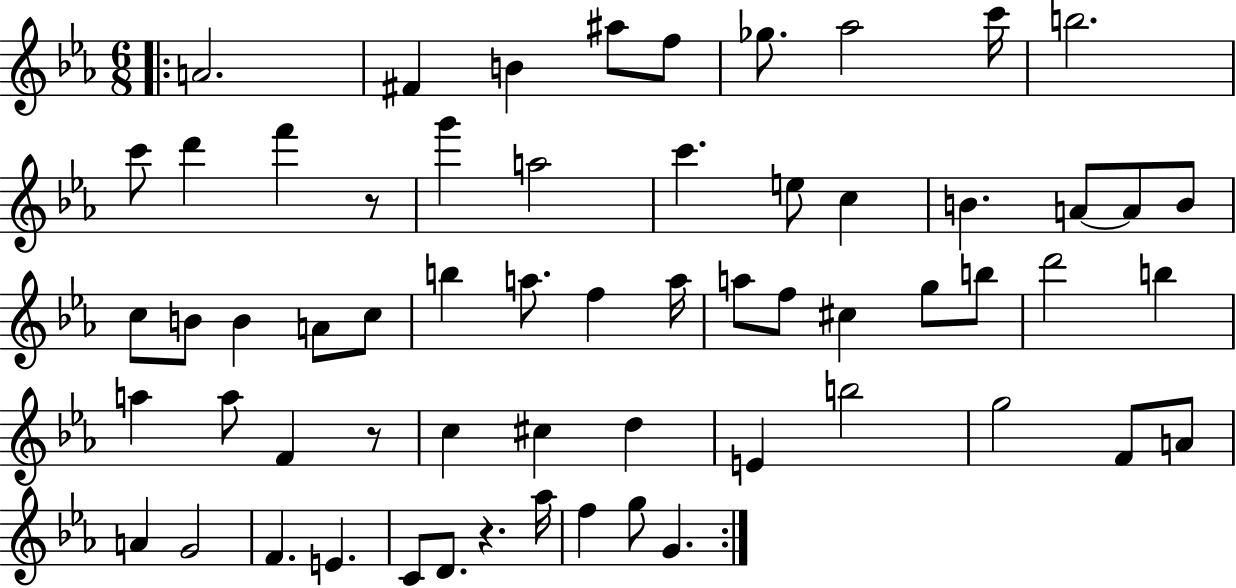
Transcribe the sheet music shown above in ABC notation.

X:1
T:
M:6/8
L:1/8
K:Eb
|: =A6 | ^F2 =B2 ^a =f | _g3/2 a4 c'/2 | =b6 |
c' d'2 f'2 z | g'2 =a4 | c'3 =e c2 | =B3 =A- =A =B |
c =B =B2 =A c | =b2 =a3/2 f2 =a/2 | =a f ^c2 g =b | d'4 =b2 |
=a2 =a F2 z | c2 ^c2 d2 | =E2 =b4 | g4 F =A |
=A2 G4 | F3 =E3 | C D3/2 z3 a/2 | f2 g G3 :|